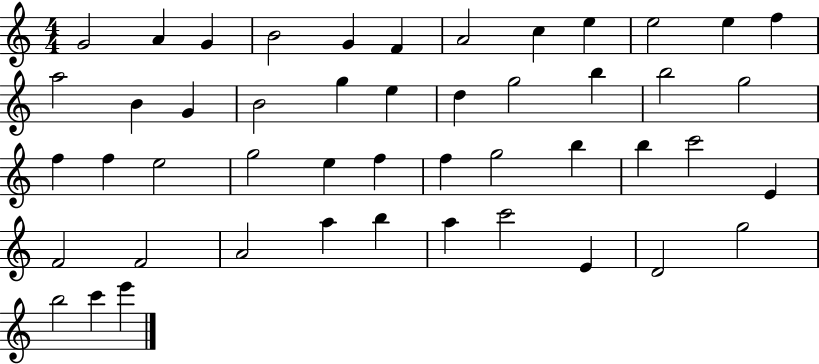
X:1
T:
M:4/4
L:1/8
K:C
G4 A2 G2 | B4 G2 F2 | A4 c2 e2 | e4 e2 f2 |
a4 B2 G2 | B4 g2 e2 | d2 g4 b2 | b4 g4 |
f2 f2 e4 | g4 e2 f2 | f2 g4 b2 | b2 c'4 E2 |
F4 F4 | A4 a2 b2 | a2 c'4 E2 | D4 g4 |
b4 c'2 e'2 |]